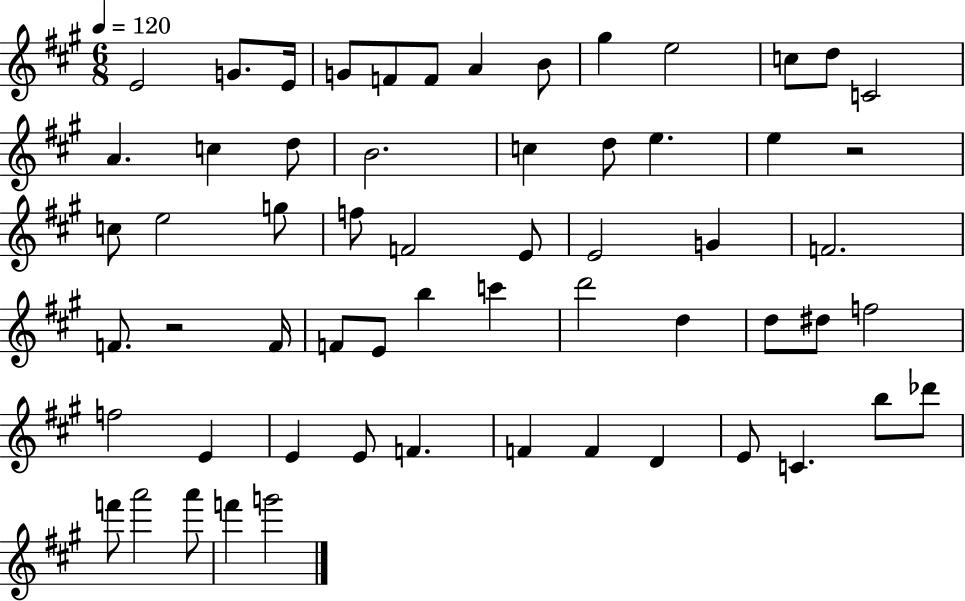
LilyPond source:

{
  \clef treble
  \numericTimeSignature
  \time 6/8
  \key a \major
  \tempo 4 = 120
  e'2 g'8. e'16 | g'8 f'8 f'8 a'4 b'8 | gis''4 e''2 | c''8 d''8 c'2 | \break a'4. c''4 d''8 | b'2. | c''4 d''8 e''4. | e''4 r2 | \break c''8 e''2 g''8 | f''8 f'2 e'8 | e'2 g'4 | f'2. | \break f'8. r2 f'16 | f'8 e'8 b''4 c'''4 | d'''2 d''4 | d''8 dis''8 f''2 | \break f''2 e'4 | e'4 e'8 f'4. | f'4 f'4 d'4 | e'8 c'4. b''8 des'''8 | \break f'''8 a'''2 a'''8 | f'''4 g'''2 | \bar "|."
}